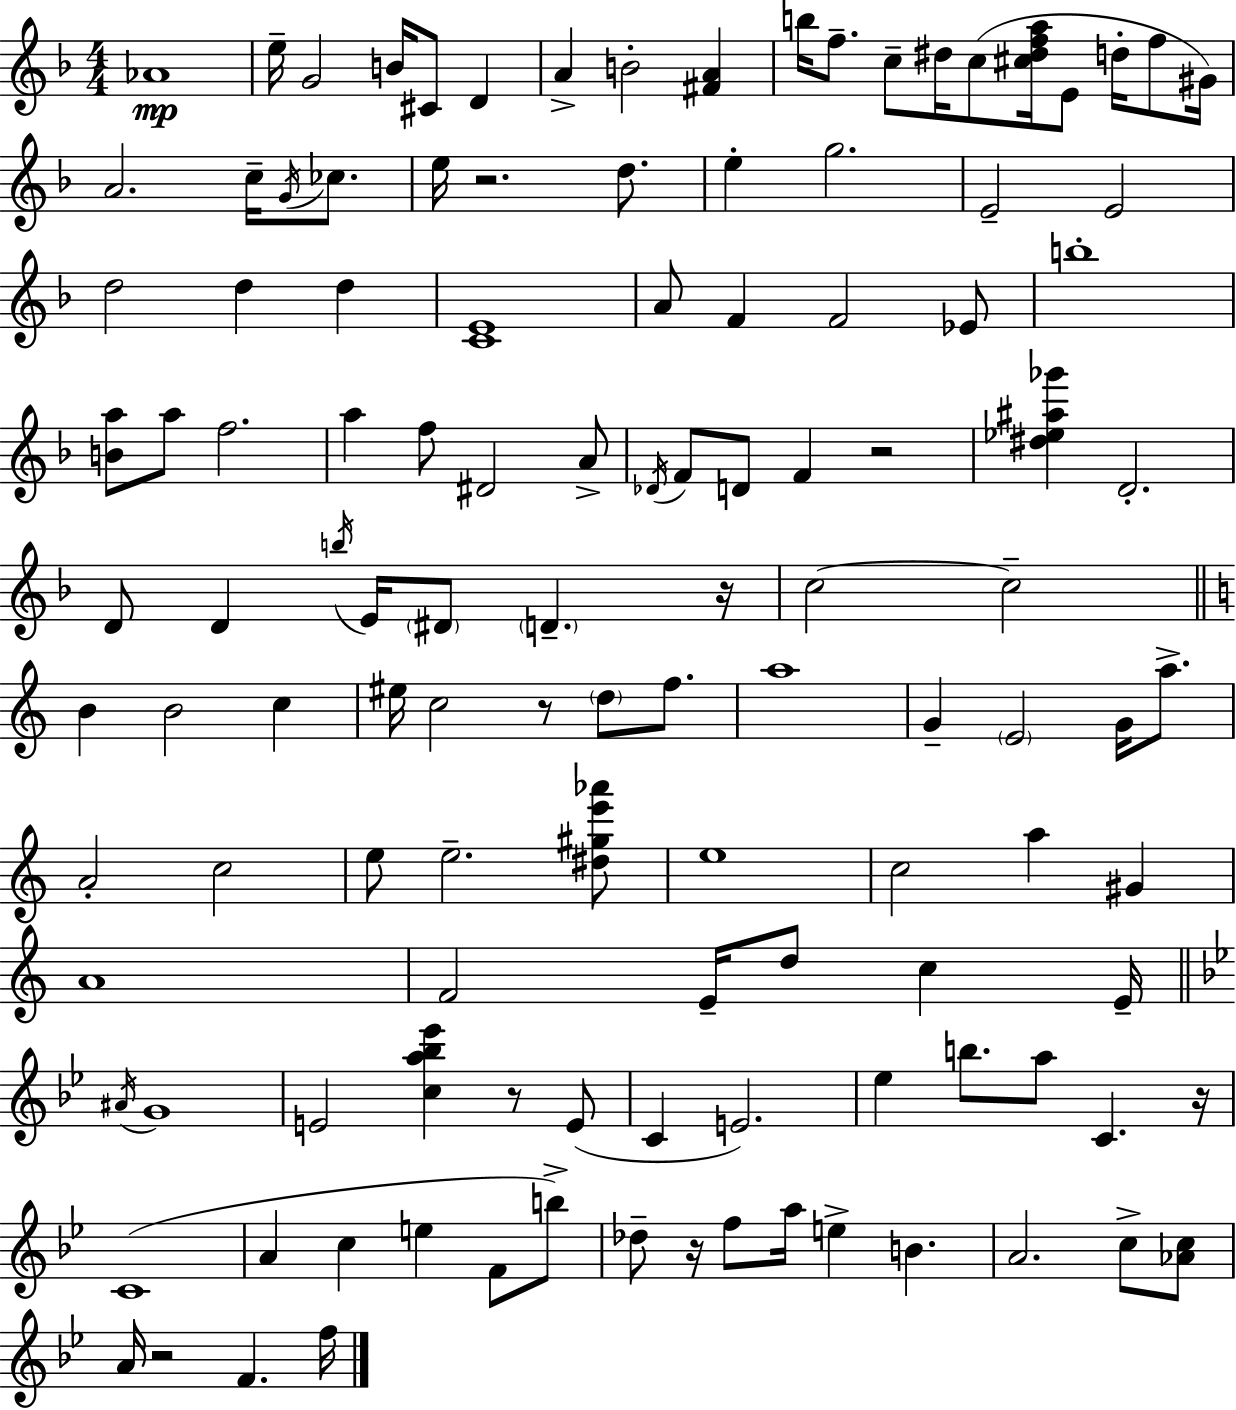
Ab4/w E5/s G4/h B4/s C#4/e D4/q A4/q B4/h [F#4,A4]/q B5/s F5/e. C5/e D#5/s C5/e [C#5,D#5,F5,A5]/s E4/e D5/s F5/e G#4/s A4/h. C5/s {G4/s} Cb5/e. E5/s R/h. D5/e. E5/q G5/h. E4/h E4/h D5/h D5/q D5/q [C4,E4]/w A4/e F4/q F4/h Eb4/e B5/w [B4,A5]/e A5/e F5/h. A5/q F5/e D#4/h A4/e {Db4/s} F4/e D4/e F4/q R/h [D#5,Eb5,A#5,Gb6]/q D4/h. D4/e D4/q {B5/s} E4/s D#4/e D4/q. R/s C5/h C5/h B4/q B4/h C5/q E#5/s C5/h R/e D5/e F5/e. A5/w G4/q E4/h G4/s A5/e. A4/h C5/h E5/e E5/h. [D#5,G#5,E6,Ab6]/e E5/w C5/h A5/q G#4/q A4/w F4/h E4/s D5/e C5/q E4/s {A#4/s} G4/w E4/h [C5,A5,Bb5,Eb6]/q R/e E4/e C4/q E4/h. Eb5/q B5/e. A5/e C4/q. R/s C4/w A4/q C5/q E5/q F4/e B5/e Db5/e R/s F5/e A5/s E5/q B4/q. A4/h. C5/e [Ab4,C5]/e A4/s R/h F4/q. F5/s